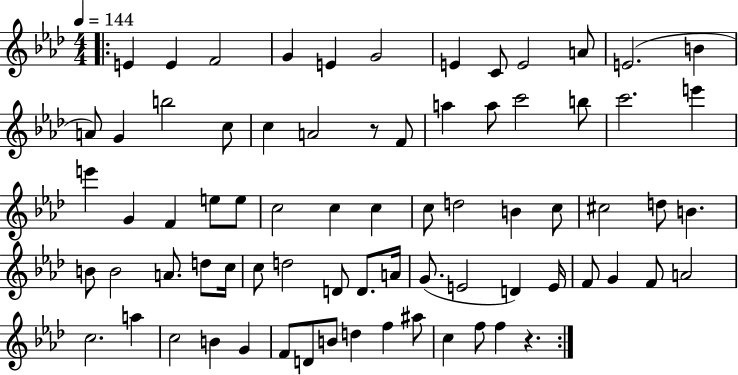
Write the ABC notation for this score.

X:1
T:
M:4/4
L:1/8
Q:1/4=144
K:Ab
|: =E2 =E2 F4 | G2 =E2 G4 | =E2 C =E4 =A | (=E6 =B2 |
=A) G2 =b4 c | c2 =A4 z F | =a2 =a c'4 =b | c'6 =e'2 |
=e'2 G2 F2 =e =e | c4 c2 c2 | c =d4 =B2 c | ^c4 =d =B3 |
=B =B4 =A3/2 =d c/2 | c =d4 =D =D3/2 =A/2 | (G3/2 =E4 =D2) =E/2 | F G2 F =A4 |
c6 =a2 | c4 =B2 G2 | F =D =B =d2 f2 ^a | c2 f f2 z3 :|